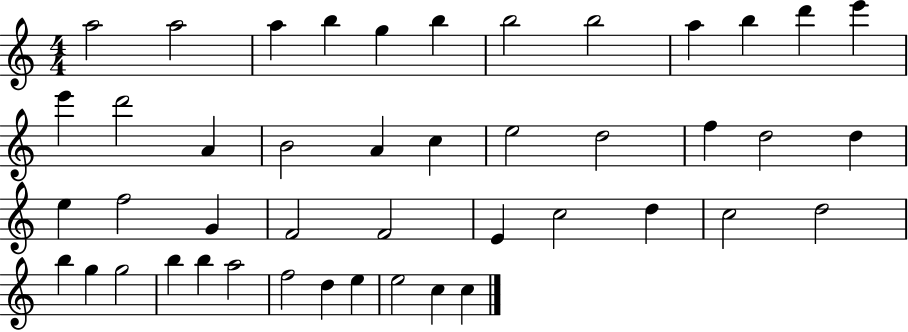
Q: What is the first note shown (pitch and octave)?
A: A5